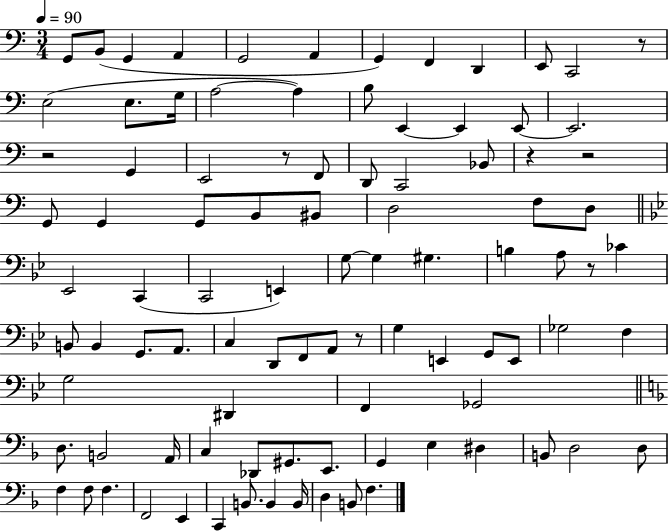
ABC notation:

X:1
T:
M:3/4
L:1/8
Q:1/4=90
K:C clef=bass
G,, (B,, G,,2 A,,2 | G,,4 A,,2 | G,,2) F,,2 D,,2 | E,, C,,4 z |
(E,4 E,3/2 G,/2 | A,4- A,2) | B, E,,2- E,,2 E,,- | E,,6 |
z4 G,,2 | E,,4 z F,, | D,, C,,4 _B,, | z2 z4 |
G,, G,,2 G,, B,, ^B,, | D,4 F, D, ||
K:Bb clef=bass
E,,4 (C,,2 | C,,4 =E,,2) | G,- G,2 ^G,3 | =B,2 A, z _C2 |
=B,, =B,,2 G,,3/2 A,,3/2 | C,2 D,, F,, A,, z | G,2 =E,,2 G,, =E,, | _G,4 F,2 |
G,4 ^D,,2 | F,,2 _G,,4 ||
K:Dm clef=bass
D,3/2 =B,,4 A,,/2 | C,2 _D,, ^G,,3/2 E,,3/2 | G,,2 E,2 ^D,2 | =B,, D,4 D, |
F,2 F, F,3 | F,,4 E,,2 | C,,2 =B,,3/2 =B,,2 =B,,/2 | D,2 =B,, F,3 |]